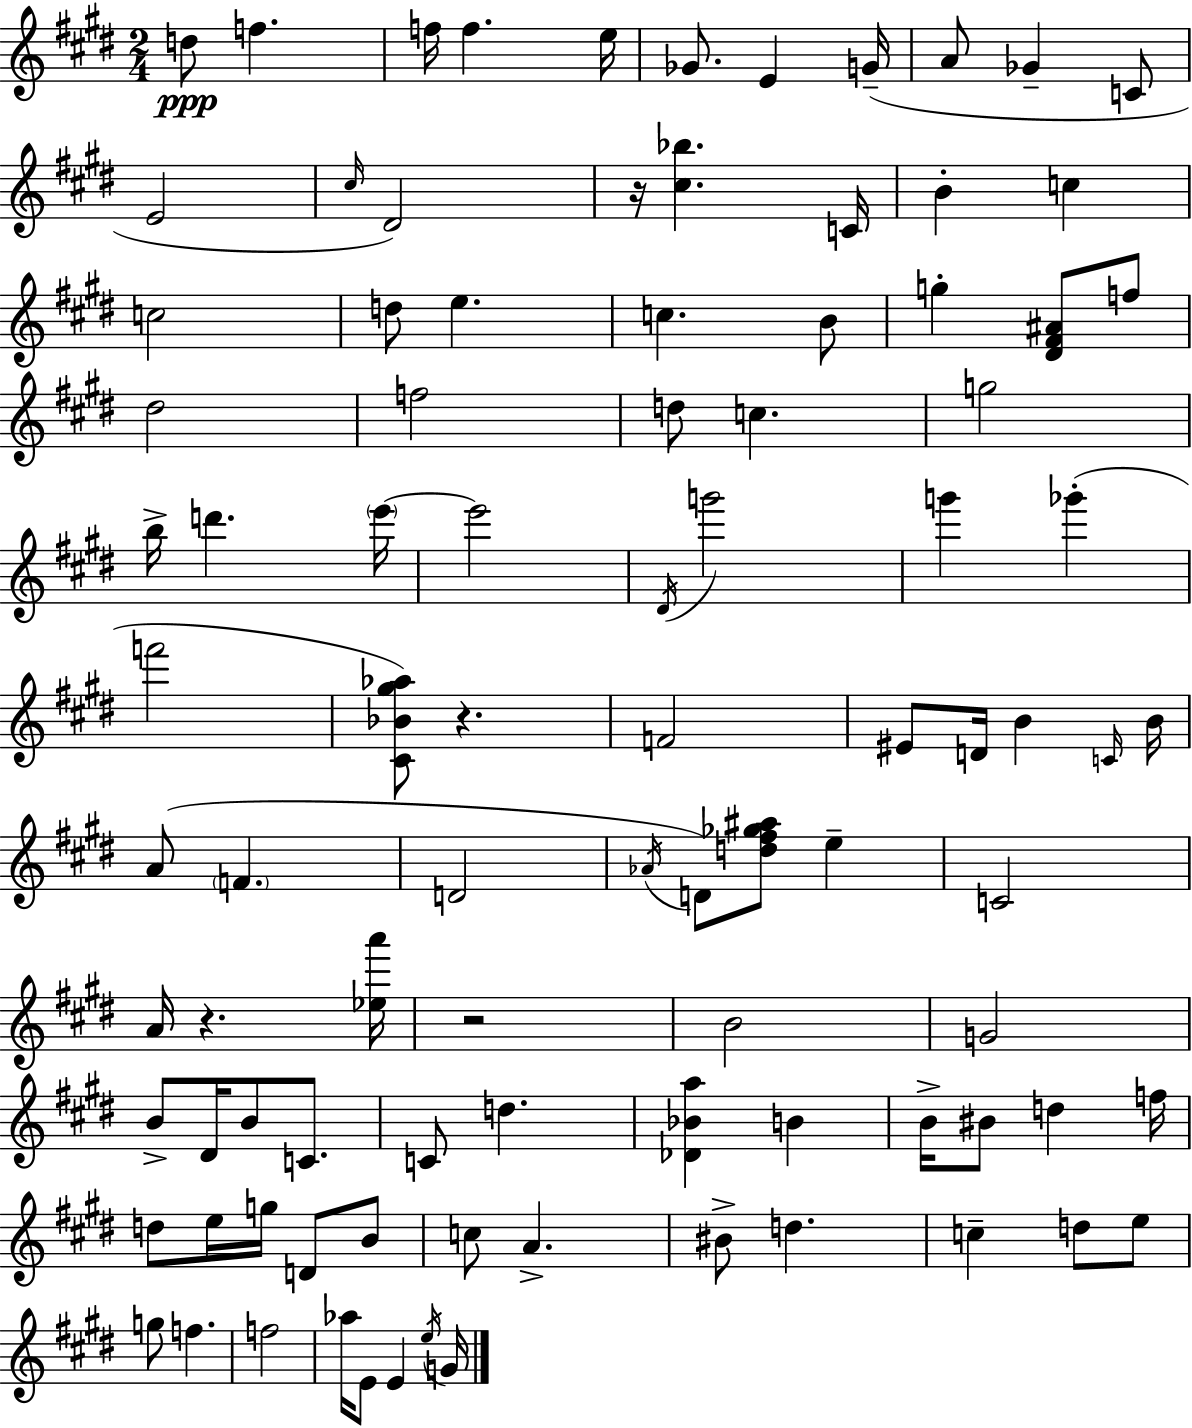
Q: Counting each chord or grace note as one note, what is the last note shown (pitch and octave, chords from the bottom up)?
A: G4